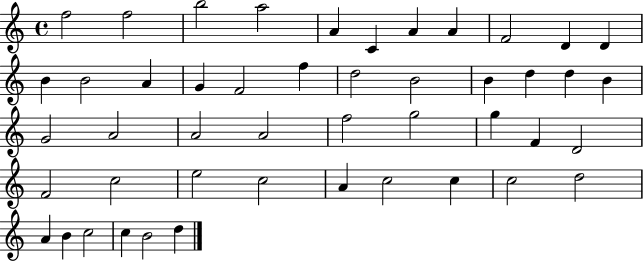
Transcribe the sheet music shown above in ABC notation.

X:1
T:
M:C
L:1/8
K:C
f4 f4 | b4 a4 | A2 C2 A2 A2 | F4 D2 D2 |
B2 B4 A2 | G2 F4 f2 | d4 B4 | B2 d2 d2 B2 |
G4 A4 | A4 A4 | f4 g4 | g2 F2 D4 |
F4 c4 | e4 c4 | A2 c4 c2 | c4 d4 |
A2 B2 c4 | c2 B4 d2 |]